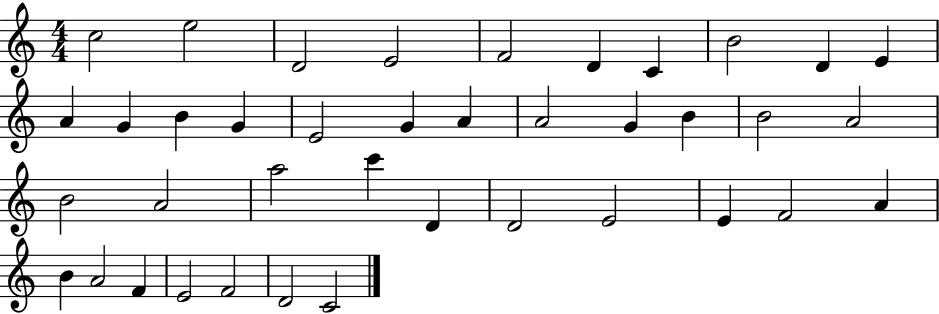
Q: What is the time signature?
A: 4/4